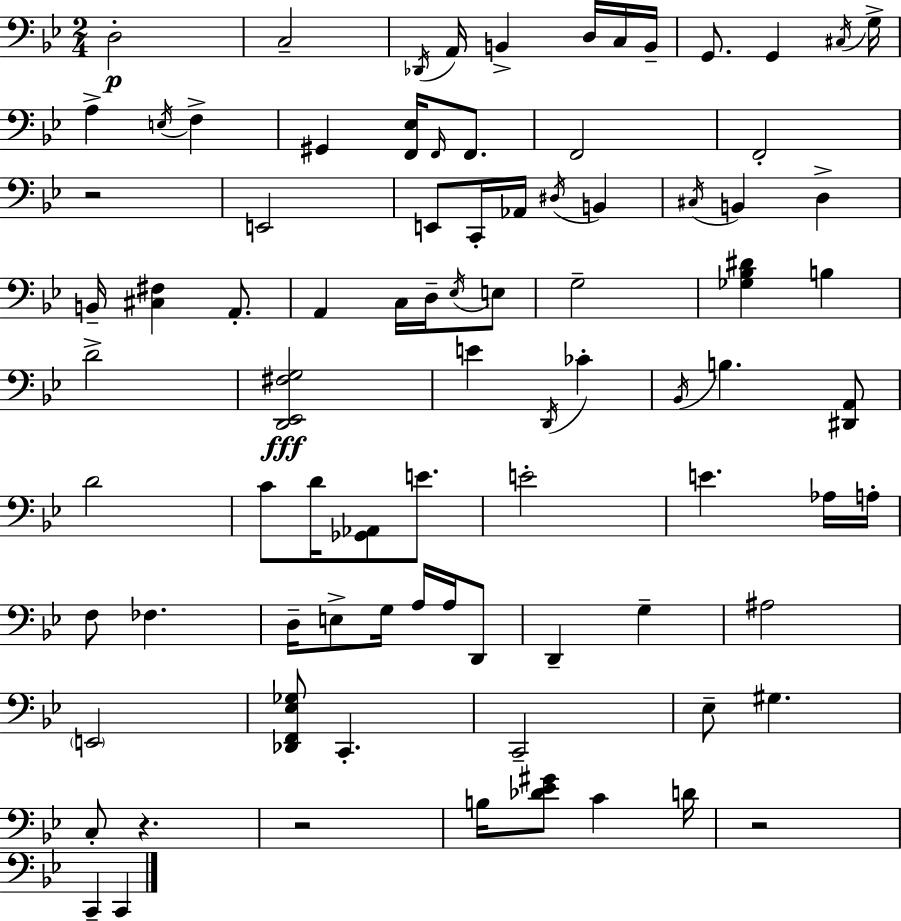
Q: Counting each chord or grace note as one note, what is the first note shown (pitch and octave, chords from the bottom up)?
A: D3